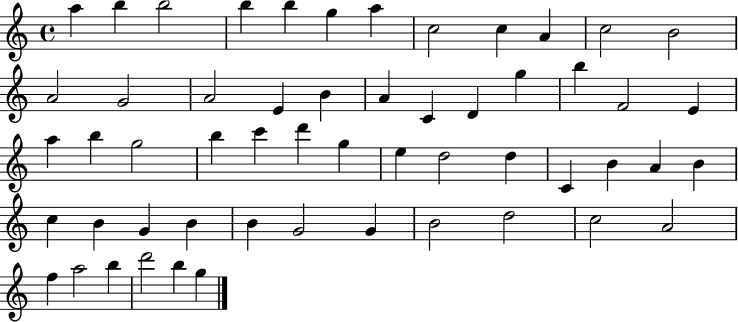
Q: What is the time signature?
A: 4/4